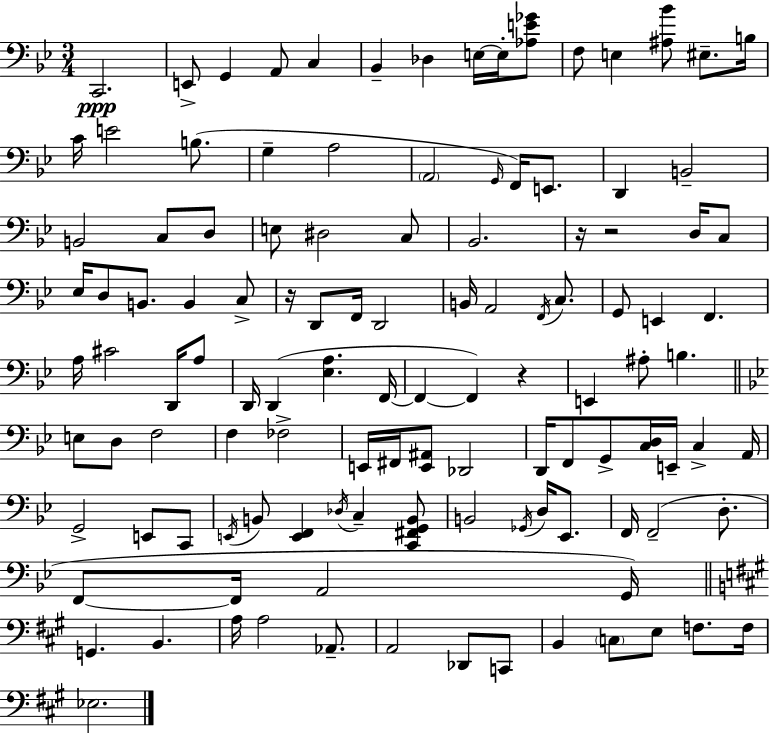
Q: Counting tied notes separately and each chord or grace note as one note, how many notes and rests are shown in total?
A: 117